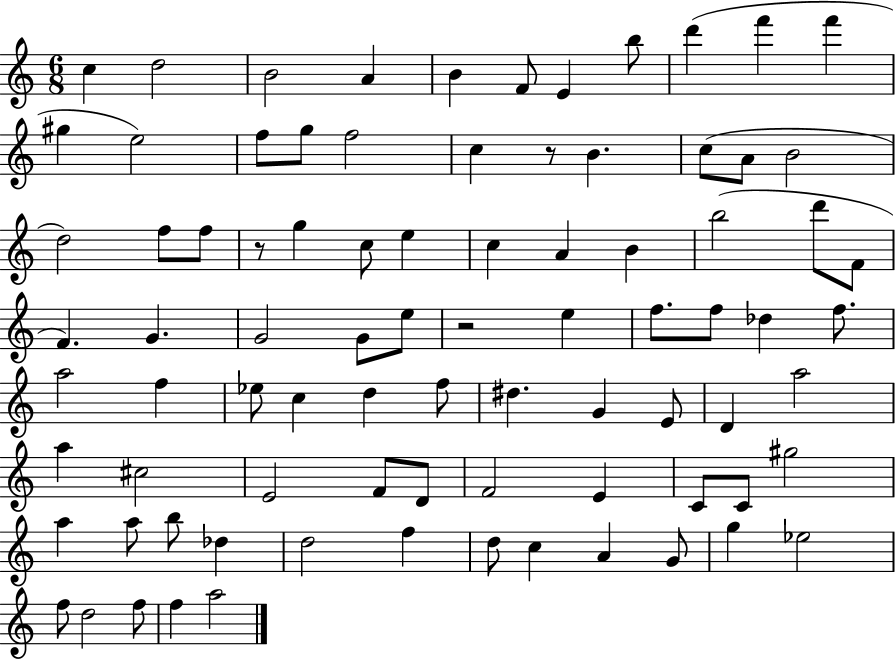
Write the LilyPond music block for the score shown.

{
  \clef treble
  \numericTimeSignature
  \time 6/8
  \key c \major
  c''4 d''2 | b'2 a'4 | b'4 f'8 e'4 b''8 | d'''4( f'''4 f'''4 | \break gis''4 e''2) | f''8 g''8 f''2 | c''4 r8 b'4. | c''8( a'8 b'2 | \break d''2) f''8 f''8 | r8 g''4 c''8 e''4 | c''4 a'4 b'4 | b''2( d'''8 f'8 | \break f'4.) g'4. | g'2 g'8 e''8 | r2 e''4 | f''8. f''8 des''4 f''8. | \break a''2 f''4 | ees''8 c''4 d''4 f''8 | dis''4. g'4 e'8 | d'4 a''2 | \break a''4 cis''2 | e'2 f'8 d'8 | f'2 e'4 | c'8 c'8 gis''2 | \break a''4 a''8 b''8 des''4 | d''2 f''4 | d''8 c''4 a'4 g'8 | g''4 ees''2 | \break f''8 d''2 f''8 | f''4 a''2 | \bar "|."
}